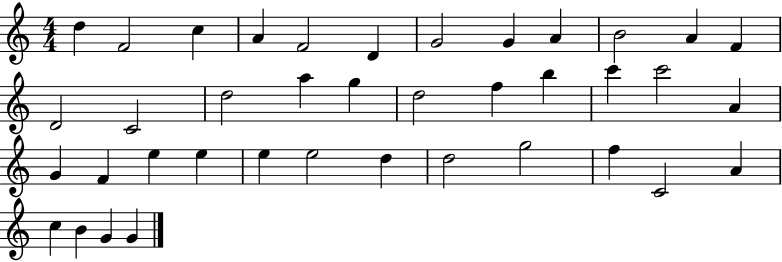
D5/q F4/h C5/q A4/q F4/h D4/q G4/h G4/q A4/q B4/h A4/q F4/q D4/h C4/h D5/h A5/q G5/q D5/h F5/q B5/q C6/q C6/h A4/q G4/q F4/q E5/q E5/q E5/q E5/h D5/q D5/h G5/h F5/q C4/h A4/q C5/q B4/q G4/q G4/q